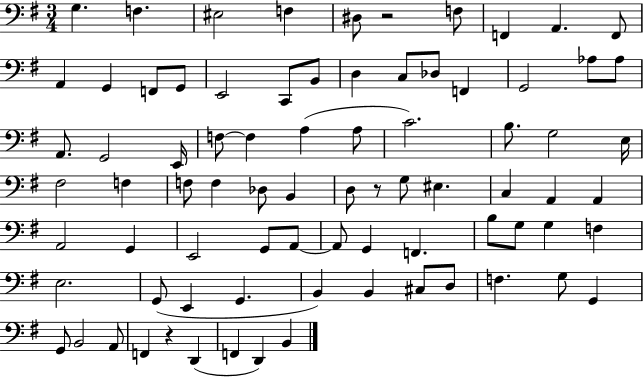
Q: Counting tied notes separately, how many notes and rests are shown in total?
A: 80